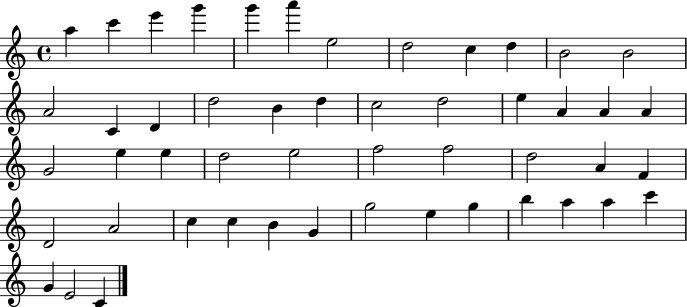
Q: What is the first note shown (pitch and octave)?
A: A5